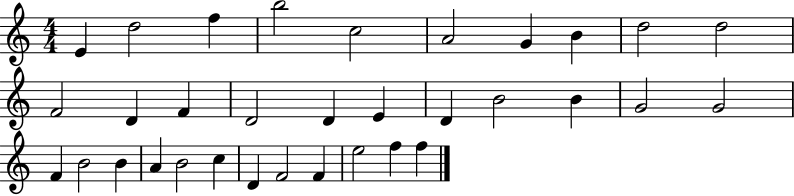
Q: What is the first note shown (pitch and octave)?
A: E4